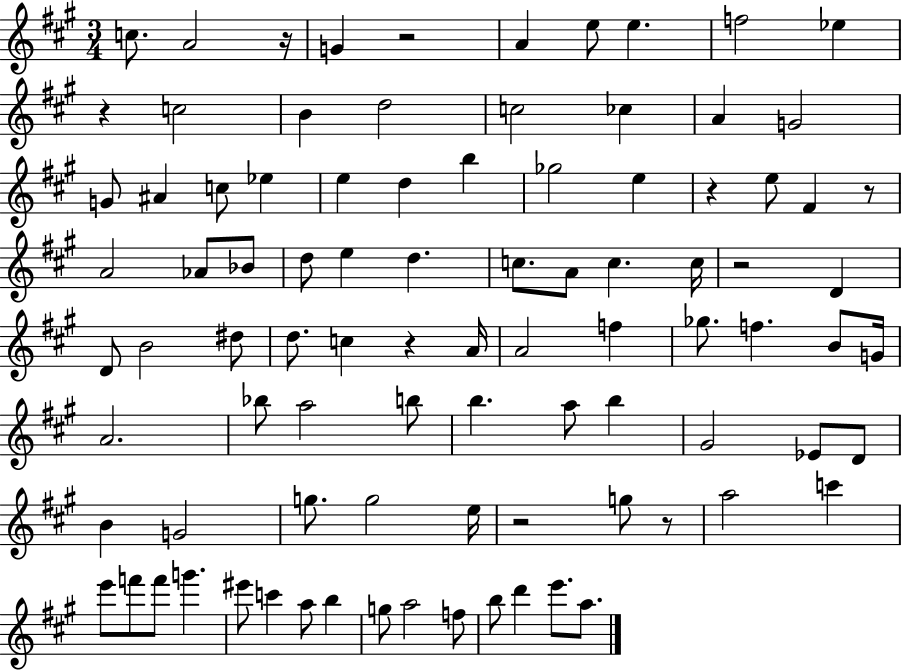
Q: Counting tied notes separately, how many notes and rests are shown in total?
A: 91